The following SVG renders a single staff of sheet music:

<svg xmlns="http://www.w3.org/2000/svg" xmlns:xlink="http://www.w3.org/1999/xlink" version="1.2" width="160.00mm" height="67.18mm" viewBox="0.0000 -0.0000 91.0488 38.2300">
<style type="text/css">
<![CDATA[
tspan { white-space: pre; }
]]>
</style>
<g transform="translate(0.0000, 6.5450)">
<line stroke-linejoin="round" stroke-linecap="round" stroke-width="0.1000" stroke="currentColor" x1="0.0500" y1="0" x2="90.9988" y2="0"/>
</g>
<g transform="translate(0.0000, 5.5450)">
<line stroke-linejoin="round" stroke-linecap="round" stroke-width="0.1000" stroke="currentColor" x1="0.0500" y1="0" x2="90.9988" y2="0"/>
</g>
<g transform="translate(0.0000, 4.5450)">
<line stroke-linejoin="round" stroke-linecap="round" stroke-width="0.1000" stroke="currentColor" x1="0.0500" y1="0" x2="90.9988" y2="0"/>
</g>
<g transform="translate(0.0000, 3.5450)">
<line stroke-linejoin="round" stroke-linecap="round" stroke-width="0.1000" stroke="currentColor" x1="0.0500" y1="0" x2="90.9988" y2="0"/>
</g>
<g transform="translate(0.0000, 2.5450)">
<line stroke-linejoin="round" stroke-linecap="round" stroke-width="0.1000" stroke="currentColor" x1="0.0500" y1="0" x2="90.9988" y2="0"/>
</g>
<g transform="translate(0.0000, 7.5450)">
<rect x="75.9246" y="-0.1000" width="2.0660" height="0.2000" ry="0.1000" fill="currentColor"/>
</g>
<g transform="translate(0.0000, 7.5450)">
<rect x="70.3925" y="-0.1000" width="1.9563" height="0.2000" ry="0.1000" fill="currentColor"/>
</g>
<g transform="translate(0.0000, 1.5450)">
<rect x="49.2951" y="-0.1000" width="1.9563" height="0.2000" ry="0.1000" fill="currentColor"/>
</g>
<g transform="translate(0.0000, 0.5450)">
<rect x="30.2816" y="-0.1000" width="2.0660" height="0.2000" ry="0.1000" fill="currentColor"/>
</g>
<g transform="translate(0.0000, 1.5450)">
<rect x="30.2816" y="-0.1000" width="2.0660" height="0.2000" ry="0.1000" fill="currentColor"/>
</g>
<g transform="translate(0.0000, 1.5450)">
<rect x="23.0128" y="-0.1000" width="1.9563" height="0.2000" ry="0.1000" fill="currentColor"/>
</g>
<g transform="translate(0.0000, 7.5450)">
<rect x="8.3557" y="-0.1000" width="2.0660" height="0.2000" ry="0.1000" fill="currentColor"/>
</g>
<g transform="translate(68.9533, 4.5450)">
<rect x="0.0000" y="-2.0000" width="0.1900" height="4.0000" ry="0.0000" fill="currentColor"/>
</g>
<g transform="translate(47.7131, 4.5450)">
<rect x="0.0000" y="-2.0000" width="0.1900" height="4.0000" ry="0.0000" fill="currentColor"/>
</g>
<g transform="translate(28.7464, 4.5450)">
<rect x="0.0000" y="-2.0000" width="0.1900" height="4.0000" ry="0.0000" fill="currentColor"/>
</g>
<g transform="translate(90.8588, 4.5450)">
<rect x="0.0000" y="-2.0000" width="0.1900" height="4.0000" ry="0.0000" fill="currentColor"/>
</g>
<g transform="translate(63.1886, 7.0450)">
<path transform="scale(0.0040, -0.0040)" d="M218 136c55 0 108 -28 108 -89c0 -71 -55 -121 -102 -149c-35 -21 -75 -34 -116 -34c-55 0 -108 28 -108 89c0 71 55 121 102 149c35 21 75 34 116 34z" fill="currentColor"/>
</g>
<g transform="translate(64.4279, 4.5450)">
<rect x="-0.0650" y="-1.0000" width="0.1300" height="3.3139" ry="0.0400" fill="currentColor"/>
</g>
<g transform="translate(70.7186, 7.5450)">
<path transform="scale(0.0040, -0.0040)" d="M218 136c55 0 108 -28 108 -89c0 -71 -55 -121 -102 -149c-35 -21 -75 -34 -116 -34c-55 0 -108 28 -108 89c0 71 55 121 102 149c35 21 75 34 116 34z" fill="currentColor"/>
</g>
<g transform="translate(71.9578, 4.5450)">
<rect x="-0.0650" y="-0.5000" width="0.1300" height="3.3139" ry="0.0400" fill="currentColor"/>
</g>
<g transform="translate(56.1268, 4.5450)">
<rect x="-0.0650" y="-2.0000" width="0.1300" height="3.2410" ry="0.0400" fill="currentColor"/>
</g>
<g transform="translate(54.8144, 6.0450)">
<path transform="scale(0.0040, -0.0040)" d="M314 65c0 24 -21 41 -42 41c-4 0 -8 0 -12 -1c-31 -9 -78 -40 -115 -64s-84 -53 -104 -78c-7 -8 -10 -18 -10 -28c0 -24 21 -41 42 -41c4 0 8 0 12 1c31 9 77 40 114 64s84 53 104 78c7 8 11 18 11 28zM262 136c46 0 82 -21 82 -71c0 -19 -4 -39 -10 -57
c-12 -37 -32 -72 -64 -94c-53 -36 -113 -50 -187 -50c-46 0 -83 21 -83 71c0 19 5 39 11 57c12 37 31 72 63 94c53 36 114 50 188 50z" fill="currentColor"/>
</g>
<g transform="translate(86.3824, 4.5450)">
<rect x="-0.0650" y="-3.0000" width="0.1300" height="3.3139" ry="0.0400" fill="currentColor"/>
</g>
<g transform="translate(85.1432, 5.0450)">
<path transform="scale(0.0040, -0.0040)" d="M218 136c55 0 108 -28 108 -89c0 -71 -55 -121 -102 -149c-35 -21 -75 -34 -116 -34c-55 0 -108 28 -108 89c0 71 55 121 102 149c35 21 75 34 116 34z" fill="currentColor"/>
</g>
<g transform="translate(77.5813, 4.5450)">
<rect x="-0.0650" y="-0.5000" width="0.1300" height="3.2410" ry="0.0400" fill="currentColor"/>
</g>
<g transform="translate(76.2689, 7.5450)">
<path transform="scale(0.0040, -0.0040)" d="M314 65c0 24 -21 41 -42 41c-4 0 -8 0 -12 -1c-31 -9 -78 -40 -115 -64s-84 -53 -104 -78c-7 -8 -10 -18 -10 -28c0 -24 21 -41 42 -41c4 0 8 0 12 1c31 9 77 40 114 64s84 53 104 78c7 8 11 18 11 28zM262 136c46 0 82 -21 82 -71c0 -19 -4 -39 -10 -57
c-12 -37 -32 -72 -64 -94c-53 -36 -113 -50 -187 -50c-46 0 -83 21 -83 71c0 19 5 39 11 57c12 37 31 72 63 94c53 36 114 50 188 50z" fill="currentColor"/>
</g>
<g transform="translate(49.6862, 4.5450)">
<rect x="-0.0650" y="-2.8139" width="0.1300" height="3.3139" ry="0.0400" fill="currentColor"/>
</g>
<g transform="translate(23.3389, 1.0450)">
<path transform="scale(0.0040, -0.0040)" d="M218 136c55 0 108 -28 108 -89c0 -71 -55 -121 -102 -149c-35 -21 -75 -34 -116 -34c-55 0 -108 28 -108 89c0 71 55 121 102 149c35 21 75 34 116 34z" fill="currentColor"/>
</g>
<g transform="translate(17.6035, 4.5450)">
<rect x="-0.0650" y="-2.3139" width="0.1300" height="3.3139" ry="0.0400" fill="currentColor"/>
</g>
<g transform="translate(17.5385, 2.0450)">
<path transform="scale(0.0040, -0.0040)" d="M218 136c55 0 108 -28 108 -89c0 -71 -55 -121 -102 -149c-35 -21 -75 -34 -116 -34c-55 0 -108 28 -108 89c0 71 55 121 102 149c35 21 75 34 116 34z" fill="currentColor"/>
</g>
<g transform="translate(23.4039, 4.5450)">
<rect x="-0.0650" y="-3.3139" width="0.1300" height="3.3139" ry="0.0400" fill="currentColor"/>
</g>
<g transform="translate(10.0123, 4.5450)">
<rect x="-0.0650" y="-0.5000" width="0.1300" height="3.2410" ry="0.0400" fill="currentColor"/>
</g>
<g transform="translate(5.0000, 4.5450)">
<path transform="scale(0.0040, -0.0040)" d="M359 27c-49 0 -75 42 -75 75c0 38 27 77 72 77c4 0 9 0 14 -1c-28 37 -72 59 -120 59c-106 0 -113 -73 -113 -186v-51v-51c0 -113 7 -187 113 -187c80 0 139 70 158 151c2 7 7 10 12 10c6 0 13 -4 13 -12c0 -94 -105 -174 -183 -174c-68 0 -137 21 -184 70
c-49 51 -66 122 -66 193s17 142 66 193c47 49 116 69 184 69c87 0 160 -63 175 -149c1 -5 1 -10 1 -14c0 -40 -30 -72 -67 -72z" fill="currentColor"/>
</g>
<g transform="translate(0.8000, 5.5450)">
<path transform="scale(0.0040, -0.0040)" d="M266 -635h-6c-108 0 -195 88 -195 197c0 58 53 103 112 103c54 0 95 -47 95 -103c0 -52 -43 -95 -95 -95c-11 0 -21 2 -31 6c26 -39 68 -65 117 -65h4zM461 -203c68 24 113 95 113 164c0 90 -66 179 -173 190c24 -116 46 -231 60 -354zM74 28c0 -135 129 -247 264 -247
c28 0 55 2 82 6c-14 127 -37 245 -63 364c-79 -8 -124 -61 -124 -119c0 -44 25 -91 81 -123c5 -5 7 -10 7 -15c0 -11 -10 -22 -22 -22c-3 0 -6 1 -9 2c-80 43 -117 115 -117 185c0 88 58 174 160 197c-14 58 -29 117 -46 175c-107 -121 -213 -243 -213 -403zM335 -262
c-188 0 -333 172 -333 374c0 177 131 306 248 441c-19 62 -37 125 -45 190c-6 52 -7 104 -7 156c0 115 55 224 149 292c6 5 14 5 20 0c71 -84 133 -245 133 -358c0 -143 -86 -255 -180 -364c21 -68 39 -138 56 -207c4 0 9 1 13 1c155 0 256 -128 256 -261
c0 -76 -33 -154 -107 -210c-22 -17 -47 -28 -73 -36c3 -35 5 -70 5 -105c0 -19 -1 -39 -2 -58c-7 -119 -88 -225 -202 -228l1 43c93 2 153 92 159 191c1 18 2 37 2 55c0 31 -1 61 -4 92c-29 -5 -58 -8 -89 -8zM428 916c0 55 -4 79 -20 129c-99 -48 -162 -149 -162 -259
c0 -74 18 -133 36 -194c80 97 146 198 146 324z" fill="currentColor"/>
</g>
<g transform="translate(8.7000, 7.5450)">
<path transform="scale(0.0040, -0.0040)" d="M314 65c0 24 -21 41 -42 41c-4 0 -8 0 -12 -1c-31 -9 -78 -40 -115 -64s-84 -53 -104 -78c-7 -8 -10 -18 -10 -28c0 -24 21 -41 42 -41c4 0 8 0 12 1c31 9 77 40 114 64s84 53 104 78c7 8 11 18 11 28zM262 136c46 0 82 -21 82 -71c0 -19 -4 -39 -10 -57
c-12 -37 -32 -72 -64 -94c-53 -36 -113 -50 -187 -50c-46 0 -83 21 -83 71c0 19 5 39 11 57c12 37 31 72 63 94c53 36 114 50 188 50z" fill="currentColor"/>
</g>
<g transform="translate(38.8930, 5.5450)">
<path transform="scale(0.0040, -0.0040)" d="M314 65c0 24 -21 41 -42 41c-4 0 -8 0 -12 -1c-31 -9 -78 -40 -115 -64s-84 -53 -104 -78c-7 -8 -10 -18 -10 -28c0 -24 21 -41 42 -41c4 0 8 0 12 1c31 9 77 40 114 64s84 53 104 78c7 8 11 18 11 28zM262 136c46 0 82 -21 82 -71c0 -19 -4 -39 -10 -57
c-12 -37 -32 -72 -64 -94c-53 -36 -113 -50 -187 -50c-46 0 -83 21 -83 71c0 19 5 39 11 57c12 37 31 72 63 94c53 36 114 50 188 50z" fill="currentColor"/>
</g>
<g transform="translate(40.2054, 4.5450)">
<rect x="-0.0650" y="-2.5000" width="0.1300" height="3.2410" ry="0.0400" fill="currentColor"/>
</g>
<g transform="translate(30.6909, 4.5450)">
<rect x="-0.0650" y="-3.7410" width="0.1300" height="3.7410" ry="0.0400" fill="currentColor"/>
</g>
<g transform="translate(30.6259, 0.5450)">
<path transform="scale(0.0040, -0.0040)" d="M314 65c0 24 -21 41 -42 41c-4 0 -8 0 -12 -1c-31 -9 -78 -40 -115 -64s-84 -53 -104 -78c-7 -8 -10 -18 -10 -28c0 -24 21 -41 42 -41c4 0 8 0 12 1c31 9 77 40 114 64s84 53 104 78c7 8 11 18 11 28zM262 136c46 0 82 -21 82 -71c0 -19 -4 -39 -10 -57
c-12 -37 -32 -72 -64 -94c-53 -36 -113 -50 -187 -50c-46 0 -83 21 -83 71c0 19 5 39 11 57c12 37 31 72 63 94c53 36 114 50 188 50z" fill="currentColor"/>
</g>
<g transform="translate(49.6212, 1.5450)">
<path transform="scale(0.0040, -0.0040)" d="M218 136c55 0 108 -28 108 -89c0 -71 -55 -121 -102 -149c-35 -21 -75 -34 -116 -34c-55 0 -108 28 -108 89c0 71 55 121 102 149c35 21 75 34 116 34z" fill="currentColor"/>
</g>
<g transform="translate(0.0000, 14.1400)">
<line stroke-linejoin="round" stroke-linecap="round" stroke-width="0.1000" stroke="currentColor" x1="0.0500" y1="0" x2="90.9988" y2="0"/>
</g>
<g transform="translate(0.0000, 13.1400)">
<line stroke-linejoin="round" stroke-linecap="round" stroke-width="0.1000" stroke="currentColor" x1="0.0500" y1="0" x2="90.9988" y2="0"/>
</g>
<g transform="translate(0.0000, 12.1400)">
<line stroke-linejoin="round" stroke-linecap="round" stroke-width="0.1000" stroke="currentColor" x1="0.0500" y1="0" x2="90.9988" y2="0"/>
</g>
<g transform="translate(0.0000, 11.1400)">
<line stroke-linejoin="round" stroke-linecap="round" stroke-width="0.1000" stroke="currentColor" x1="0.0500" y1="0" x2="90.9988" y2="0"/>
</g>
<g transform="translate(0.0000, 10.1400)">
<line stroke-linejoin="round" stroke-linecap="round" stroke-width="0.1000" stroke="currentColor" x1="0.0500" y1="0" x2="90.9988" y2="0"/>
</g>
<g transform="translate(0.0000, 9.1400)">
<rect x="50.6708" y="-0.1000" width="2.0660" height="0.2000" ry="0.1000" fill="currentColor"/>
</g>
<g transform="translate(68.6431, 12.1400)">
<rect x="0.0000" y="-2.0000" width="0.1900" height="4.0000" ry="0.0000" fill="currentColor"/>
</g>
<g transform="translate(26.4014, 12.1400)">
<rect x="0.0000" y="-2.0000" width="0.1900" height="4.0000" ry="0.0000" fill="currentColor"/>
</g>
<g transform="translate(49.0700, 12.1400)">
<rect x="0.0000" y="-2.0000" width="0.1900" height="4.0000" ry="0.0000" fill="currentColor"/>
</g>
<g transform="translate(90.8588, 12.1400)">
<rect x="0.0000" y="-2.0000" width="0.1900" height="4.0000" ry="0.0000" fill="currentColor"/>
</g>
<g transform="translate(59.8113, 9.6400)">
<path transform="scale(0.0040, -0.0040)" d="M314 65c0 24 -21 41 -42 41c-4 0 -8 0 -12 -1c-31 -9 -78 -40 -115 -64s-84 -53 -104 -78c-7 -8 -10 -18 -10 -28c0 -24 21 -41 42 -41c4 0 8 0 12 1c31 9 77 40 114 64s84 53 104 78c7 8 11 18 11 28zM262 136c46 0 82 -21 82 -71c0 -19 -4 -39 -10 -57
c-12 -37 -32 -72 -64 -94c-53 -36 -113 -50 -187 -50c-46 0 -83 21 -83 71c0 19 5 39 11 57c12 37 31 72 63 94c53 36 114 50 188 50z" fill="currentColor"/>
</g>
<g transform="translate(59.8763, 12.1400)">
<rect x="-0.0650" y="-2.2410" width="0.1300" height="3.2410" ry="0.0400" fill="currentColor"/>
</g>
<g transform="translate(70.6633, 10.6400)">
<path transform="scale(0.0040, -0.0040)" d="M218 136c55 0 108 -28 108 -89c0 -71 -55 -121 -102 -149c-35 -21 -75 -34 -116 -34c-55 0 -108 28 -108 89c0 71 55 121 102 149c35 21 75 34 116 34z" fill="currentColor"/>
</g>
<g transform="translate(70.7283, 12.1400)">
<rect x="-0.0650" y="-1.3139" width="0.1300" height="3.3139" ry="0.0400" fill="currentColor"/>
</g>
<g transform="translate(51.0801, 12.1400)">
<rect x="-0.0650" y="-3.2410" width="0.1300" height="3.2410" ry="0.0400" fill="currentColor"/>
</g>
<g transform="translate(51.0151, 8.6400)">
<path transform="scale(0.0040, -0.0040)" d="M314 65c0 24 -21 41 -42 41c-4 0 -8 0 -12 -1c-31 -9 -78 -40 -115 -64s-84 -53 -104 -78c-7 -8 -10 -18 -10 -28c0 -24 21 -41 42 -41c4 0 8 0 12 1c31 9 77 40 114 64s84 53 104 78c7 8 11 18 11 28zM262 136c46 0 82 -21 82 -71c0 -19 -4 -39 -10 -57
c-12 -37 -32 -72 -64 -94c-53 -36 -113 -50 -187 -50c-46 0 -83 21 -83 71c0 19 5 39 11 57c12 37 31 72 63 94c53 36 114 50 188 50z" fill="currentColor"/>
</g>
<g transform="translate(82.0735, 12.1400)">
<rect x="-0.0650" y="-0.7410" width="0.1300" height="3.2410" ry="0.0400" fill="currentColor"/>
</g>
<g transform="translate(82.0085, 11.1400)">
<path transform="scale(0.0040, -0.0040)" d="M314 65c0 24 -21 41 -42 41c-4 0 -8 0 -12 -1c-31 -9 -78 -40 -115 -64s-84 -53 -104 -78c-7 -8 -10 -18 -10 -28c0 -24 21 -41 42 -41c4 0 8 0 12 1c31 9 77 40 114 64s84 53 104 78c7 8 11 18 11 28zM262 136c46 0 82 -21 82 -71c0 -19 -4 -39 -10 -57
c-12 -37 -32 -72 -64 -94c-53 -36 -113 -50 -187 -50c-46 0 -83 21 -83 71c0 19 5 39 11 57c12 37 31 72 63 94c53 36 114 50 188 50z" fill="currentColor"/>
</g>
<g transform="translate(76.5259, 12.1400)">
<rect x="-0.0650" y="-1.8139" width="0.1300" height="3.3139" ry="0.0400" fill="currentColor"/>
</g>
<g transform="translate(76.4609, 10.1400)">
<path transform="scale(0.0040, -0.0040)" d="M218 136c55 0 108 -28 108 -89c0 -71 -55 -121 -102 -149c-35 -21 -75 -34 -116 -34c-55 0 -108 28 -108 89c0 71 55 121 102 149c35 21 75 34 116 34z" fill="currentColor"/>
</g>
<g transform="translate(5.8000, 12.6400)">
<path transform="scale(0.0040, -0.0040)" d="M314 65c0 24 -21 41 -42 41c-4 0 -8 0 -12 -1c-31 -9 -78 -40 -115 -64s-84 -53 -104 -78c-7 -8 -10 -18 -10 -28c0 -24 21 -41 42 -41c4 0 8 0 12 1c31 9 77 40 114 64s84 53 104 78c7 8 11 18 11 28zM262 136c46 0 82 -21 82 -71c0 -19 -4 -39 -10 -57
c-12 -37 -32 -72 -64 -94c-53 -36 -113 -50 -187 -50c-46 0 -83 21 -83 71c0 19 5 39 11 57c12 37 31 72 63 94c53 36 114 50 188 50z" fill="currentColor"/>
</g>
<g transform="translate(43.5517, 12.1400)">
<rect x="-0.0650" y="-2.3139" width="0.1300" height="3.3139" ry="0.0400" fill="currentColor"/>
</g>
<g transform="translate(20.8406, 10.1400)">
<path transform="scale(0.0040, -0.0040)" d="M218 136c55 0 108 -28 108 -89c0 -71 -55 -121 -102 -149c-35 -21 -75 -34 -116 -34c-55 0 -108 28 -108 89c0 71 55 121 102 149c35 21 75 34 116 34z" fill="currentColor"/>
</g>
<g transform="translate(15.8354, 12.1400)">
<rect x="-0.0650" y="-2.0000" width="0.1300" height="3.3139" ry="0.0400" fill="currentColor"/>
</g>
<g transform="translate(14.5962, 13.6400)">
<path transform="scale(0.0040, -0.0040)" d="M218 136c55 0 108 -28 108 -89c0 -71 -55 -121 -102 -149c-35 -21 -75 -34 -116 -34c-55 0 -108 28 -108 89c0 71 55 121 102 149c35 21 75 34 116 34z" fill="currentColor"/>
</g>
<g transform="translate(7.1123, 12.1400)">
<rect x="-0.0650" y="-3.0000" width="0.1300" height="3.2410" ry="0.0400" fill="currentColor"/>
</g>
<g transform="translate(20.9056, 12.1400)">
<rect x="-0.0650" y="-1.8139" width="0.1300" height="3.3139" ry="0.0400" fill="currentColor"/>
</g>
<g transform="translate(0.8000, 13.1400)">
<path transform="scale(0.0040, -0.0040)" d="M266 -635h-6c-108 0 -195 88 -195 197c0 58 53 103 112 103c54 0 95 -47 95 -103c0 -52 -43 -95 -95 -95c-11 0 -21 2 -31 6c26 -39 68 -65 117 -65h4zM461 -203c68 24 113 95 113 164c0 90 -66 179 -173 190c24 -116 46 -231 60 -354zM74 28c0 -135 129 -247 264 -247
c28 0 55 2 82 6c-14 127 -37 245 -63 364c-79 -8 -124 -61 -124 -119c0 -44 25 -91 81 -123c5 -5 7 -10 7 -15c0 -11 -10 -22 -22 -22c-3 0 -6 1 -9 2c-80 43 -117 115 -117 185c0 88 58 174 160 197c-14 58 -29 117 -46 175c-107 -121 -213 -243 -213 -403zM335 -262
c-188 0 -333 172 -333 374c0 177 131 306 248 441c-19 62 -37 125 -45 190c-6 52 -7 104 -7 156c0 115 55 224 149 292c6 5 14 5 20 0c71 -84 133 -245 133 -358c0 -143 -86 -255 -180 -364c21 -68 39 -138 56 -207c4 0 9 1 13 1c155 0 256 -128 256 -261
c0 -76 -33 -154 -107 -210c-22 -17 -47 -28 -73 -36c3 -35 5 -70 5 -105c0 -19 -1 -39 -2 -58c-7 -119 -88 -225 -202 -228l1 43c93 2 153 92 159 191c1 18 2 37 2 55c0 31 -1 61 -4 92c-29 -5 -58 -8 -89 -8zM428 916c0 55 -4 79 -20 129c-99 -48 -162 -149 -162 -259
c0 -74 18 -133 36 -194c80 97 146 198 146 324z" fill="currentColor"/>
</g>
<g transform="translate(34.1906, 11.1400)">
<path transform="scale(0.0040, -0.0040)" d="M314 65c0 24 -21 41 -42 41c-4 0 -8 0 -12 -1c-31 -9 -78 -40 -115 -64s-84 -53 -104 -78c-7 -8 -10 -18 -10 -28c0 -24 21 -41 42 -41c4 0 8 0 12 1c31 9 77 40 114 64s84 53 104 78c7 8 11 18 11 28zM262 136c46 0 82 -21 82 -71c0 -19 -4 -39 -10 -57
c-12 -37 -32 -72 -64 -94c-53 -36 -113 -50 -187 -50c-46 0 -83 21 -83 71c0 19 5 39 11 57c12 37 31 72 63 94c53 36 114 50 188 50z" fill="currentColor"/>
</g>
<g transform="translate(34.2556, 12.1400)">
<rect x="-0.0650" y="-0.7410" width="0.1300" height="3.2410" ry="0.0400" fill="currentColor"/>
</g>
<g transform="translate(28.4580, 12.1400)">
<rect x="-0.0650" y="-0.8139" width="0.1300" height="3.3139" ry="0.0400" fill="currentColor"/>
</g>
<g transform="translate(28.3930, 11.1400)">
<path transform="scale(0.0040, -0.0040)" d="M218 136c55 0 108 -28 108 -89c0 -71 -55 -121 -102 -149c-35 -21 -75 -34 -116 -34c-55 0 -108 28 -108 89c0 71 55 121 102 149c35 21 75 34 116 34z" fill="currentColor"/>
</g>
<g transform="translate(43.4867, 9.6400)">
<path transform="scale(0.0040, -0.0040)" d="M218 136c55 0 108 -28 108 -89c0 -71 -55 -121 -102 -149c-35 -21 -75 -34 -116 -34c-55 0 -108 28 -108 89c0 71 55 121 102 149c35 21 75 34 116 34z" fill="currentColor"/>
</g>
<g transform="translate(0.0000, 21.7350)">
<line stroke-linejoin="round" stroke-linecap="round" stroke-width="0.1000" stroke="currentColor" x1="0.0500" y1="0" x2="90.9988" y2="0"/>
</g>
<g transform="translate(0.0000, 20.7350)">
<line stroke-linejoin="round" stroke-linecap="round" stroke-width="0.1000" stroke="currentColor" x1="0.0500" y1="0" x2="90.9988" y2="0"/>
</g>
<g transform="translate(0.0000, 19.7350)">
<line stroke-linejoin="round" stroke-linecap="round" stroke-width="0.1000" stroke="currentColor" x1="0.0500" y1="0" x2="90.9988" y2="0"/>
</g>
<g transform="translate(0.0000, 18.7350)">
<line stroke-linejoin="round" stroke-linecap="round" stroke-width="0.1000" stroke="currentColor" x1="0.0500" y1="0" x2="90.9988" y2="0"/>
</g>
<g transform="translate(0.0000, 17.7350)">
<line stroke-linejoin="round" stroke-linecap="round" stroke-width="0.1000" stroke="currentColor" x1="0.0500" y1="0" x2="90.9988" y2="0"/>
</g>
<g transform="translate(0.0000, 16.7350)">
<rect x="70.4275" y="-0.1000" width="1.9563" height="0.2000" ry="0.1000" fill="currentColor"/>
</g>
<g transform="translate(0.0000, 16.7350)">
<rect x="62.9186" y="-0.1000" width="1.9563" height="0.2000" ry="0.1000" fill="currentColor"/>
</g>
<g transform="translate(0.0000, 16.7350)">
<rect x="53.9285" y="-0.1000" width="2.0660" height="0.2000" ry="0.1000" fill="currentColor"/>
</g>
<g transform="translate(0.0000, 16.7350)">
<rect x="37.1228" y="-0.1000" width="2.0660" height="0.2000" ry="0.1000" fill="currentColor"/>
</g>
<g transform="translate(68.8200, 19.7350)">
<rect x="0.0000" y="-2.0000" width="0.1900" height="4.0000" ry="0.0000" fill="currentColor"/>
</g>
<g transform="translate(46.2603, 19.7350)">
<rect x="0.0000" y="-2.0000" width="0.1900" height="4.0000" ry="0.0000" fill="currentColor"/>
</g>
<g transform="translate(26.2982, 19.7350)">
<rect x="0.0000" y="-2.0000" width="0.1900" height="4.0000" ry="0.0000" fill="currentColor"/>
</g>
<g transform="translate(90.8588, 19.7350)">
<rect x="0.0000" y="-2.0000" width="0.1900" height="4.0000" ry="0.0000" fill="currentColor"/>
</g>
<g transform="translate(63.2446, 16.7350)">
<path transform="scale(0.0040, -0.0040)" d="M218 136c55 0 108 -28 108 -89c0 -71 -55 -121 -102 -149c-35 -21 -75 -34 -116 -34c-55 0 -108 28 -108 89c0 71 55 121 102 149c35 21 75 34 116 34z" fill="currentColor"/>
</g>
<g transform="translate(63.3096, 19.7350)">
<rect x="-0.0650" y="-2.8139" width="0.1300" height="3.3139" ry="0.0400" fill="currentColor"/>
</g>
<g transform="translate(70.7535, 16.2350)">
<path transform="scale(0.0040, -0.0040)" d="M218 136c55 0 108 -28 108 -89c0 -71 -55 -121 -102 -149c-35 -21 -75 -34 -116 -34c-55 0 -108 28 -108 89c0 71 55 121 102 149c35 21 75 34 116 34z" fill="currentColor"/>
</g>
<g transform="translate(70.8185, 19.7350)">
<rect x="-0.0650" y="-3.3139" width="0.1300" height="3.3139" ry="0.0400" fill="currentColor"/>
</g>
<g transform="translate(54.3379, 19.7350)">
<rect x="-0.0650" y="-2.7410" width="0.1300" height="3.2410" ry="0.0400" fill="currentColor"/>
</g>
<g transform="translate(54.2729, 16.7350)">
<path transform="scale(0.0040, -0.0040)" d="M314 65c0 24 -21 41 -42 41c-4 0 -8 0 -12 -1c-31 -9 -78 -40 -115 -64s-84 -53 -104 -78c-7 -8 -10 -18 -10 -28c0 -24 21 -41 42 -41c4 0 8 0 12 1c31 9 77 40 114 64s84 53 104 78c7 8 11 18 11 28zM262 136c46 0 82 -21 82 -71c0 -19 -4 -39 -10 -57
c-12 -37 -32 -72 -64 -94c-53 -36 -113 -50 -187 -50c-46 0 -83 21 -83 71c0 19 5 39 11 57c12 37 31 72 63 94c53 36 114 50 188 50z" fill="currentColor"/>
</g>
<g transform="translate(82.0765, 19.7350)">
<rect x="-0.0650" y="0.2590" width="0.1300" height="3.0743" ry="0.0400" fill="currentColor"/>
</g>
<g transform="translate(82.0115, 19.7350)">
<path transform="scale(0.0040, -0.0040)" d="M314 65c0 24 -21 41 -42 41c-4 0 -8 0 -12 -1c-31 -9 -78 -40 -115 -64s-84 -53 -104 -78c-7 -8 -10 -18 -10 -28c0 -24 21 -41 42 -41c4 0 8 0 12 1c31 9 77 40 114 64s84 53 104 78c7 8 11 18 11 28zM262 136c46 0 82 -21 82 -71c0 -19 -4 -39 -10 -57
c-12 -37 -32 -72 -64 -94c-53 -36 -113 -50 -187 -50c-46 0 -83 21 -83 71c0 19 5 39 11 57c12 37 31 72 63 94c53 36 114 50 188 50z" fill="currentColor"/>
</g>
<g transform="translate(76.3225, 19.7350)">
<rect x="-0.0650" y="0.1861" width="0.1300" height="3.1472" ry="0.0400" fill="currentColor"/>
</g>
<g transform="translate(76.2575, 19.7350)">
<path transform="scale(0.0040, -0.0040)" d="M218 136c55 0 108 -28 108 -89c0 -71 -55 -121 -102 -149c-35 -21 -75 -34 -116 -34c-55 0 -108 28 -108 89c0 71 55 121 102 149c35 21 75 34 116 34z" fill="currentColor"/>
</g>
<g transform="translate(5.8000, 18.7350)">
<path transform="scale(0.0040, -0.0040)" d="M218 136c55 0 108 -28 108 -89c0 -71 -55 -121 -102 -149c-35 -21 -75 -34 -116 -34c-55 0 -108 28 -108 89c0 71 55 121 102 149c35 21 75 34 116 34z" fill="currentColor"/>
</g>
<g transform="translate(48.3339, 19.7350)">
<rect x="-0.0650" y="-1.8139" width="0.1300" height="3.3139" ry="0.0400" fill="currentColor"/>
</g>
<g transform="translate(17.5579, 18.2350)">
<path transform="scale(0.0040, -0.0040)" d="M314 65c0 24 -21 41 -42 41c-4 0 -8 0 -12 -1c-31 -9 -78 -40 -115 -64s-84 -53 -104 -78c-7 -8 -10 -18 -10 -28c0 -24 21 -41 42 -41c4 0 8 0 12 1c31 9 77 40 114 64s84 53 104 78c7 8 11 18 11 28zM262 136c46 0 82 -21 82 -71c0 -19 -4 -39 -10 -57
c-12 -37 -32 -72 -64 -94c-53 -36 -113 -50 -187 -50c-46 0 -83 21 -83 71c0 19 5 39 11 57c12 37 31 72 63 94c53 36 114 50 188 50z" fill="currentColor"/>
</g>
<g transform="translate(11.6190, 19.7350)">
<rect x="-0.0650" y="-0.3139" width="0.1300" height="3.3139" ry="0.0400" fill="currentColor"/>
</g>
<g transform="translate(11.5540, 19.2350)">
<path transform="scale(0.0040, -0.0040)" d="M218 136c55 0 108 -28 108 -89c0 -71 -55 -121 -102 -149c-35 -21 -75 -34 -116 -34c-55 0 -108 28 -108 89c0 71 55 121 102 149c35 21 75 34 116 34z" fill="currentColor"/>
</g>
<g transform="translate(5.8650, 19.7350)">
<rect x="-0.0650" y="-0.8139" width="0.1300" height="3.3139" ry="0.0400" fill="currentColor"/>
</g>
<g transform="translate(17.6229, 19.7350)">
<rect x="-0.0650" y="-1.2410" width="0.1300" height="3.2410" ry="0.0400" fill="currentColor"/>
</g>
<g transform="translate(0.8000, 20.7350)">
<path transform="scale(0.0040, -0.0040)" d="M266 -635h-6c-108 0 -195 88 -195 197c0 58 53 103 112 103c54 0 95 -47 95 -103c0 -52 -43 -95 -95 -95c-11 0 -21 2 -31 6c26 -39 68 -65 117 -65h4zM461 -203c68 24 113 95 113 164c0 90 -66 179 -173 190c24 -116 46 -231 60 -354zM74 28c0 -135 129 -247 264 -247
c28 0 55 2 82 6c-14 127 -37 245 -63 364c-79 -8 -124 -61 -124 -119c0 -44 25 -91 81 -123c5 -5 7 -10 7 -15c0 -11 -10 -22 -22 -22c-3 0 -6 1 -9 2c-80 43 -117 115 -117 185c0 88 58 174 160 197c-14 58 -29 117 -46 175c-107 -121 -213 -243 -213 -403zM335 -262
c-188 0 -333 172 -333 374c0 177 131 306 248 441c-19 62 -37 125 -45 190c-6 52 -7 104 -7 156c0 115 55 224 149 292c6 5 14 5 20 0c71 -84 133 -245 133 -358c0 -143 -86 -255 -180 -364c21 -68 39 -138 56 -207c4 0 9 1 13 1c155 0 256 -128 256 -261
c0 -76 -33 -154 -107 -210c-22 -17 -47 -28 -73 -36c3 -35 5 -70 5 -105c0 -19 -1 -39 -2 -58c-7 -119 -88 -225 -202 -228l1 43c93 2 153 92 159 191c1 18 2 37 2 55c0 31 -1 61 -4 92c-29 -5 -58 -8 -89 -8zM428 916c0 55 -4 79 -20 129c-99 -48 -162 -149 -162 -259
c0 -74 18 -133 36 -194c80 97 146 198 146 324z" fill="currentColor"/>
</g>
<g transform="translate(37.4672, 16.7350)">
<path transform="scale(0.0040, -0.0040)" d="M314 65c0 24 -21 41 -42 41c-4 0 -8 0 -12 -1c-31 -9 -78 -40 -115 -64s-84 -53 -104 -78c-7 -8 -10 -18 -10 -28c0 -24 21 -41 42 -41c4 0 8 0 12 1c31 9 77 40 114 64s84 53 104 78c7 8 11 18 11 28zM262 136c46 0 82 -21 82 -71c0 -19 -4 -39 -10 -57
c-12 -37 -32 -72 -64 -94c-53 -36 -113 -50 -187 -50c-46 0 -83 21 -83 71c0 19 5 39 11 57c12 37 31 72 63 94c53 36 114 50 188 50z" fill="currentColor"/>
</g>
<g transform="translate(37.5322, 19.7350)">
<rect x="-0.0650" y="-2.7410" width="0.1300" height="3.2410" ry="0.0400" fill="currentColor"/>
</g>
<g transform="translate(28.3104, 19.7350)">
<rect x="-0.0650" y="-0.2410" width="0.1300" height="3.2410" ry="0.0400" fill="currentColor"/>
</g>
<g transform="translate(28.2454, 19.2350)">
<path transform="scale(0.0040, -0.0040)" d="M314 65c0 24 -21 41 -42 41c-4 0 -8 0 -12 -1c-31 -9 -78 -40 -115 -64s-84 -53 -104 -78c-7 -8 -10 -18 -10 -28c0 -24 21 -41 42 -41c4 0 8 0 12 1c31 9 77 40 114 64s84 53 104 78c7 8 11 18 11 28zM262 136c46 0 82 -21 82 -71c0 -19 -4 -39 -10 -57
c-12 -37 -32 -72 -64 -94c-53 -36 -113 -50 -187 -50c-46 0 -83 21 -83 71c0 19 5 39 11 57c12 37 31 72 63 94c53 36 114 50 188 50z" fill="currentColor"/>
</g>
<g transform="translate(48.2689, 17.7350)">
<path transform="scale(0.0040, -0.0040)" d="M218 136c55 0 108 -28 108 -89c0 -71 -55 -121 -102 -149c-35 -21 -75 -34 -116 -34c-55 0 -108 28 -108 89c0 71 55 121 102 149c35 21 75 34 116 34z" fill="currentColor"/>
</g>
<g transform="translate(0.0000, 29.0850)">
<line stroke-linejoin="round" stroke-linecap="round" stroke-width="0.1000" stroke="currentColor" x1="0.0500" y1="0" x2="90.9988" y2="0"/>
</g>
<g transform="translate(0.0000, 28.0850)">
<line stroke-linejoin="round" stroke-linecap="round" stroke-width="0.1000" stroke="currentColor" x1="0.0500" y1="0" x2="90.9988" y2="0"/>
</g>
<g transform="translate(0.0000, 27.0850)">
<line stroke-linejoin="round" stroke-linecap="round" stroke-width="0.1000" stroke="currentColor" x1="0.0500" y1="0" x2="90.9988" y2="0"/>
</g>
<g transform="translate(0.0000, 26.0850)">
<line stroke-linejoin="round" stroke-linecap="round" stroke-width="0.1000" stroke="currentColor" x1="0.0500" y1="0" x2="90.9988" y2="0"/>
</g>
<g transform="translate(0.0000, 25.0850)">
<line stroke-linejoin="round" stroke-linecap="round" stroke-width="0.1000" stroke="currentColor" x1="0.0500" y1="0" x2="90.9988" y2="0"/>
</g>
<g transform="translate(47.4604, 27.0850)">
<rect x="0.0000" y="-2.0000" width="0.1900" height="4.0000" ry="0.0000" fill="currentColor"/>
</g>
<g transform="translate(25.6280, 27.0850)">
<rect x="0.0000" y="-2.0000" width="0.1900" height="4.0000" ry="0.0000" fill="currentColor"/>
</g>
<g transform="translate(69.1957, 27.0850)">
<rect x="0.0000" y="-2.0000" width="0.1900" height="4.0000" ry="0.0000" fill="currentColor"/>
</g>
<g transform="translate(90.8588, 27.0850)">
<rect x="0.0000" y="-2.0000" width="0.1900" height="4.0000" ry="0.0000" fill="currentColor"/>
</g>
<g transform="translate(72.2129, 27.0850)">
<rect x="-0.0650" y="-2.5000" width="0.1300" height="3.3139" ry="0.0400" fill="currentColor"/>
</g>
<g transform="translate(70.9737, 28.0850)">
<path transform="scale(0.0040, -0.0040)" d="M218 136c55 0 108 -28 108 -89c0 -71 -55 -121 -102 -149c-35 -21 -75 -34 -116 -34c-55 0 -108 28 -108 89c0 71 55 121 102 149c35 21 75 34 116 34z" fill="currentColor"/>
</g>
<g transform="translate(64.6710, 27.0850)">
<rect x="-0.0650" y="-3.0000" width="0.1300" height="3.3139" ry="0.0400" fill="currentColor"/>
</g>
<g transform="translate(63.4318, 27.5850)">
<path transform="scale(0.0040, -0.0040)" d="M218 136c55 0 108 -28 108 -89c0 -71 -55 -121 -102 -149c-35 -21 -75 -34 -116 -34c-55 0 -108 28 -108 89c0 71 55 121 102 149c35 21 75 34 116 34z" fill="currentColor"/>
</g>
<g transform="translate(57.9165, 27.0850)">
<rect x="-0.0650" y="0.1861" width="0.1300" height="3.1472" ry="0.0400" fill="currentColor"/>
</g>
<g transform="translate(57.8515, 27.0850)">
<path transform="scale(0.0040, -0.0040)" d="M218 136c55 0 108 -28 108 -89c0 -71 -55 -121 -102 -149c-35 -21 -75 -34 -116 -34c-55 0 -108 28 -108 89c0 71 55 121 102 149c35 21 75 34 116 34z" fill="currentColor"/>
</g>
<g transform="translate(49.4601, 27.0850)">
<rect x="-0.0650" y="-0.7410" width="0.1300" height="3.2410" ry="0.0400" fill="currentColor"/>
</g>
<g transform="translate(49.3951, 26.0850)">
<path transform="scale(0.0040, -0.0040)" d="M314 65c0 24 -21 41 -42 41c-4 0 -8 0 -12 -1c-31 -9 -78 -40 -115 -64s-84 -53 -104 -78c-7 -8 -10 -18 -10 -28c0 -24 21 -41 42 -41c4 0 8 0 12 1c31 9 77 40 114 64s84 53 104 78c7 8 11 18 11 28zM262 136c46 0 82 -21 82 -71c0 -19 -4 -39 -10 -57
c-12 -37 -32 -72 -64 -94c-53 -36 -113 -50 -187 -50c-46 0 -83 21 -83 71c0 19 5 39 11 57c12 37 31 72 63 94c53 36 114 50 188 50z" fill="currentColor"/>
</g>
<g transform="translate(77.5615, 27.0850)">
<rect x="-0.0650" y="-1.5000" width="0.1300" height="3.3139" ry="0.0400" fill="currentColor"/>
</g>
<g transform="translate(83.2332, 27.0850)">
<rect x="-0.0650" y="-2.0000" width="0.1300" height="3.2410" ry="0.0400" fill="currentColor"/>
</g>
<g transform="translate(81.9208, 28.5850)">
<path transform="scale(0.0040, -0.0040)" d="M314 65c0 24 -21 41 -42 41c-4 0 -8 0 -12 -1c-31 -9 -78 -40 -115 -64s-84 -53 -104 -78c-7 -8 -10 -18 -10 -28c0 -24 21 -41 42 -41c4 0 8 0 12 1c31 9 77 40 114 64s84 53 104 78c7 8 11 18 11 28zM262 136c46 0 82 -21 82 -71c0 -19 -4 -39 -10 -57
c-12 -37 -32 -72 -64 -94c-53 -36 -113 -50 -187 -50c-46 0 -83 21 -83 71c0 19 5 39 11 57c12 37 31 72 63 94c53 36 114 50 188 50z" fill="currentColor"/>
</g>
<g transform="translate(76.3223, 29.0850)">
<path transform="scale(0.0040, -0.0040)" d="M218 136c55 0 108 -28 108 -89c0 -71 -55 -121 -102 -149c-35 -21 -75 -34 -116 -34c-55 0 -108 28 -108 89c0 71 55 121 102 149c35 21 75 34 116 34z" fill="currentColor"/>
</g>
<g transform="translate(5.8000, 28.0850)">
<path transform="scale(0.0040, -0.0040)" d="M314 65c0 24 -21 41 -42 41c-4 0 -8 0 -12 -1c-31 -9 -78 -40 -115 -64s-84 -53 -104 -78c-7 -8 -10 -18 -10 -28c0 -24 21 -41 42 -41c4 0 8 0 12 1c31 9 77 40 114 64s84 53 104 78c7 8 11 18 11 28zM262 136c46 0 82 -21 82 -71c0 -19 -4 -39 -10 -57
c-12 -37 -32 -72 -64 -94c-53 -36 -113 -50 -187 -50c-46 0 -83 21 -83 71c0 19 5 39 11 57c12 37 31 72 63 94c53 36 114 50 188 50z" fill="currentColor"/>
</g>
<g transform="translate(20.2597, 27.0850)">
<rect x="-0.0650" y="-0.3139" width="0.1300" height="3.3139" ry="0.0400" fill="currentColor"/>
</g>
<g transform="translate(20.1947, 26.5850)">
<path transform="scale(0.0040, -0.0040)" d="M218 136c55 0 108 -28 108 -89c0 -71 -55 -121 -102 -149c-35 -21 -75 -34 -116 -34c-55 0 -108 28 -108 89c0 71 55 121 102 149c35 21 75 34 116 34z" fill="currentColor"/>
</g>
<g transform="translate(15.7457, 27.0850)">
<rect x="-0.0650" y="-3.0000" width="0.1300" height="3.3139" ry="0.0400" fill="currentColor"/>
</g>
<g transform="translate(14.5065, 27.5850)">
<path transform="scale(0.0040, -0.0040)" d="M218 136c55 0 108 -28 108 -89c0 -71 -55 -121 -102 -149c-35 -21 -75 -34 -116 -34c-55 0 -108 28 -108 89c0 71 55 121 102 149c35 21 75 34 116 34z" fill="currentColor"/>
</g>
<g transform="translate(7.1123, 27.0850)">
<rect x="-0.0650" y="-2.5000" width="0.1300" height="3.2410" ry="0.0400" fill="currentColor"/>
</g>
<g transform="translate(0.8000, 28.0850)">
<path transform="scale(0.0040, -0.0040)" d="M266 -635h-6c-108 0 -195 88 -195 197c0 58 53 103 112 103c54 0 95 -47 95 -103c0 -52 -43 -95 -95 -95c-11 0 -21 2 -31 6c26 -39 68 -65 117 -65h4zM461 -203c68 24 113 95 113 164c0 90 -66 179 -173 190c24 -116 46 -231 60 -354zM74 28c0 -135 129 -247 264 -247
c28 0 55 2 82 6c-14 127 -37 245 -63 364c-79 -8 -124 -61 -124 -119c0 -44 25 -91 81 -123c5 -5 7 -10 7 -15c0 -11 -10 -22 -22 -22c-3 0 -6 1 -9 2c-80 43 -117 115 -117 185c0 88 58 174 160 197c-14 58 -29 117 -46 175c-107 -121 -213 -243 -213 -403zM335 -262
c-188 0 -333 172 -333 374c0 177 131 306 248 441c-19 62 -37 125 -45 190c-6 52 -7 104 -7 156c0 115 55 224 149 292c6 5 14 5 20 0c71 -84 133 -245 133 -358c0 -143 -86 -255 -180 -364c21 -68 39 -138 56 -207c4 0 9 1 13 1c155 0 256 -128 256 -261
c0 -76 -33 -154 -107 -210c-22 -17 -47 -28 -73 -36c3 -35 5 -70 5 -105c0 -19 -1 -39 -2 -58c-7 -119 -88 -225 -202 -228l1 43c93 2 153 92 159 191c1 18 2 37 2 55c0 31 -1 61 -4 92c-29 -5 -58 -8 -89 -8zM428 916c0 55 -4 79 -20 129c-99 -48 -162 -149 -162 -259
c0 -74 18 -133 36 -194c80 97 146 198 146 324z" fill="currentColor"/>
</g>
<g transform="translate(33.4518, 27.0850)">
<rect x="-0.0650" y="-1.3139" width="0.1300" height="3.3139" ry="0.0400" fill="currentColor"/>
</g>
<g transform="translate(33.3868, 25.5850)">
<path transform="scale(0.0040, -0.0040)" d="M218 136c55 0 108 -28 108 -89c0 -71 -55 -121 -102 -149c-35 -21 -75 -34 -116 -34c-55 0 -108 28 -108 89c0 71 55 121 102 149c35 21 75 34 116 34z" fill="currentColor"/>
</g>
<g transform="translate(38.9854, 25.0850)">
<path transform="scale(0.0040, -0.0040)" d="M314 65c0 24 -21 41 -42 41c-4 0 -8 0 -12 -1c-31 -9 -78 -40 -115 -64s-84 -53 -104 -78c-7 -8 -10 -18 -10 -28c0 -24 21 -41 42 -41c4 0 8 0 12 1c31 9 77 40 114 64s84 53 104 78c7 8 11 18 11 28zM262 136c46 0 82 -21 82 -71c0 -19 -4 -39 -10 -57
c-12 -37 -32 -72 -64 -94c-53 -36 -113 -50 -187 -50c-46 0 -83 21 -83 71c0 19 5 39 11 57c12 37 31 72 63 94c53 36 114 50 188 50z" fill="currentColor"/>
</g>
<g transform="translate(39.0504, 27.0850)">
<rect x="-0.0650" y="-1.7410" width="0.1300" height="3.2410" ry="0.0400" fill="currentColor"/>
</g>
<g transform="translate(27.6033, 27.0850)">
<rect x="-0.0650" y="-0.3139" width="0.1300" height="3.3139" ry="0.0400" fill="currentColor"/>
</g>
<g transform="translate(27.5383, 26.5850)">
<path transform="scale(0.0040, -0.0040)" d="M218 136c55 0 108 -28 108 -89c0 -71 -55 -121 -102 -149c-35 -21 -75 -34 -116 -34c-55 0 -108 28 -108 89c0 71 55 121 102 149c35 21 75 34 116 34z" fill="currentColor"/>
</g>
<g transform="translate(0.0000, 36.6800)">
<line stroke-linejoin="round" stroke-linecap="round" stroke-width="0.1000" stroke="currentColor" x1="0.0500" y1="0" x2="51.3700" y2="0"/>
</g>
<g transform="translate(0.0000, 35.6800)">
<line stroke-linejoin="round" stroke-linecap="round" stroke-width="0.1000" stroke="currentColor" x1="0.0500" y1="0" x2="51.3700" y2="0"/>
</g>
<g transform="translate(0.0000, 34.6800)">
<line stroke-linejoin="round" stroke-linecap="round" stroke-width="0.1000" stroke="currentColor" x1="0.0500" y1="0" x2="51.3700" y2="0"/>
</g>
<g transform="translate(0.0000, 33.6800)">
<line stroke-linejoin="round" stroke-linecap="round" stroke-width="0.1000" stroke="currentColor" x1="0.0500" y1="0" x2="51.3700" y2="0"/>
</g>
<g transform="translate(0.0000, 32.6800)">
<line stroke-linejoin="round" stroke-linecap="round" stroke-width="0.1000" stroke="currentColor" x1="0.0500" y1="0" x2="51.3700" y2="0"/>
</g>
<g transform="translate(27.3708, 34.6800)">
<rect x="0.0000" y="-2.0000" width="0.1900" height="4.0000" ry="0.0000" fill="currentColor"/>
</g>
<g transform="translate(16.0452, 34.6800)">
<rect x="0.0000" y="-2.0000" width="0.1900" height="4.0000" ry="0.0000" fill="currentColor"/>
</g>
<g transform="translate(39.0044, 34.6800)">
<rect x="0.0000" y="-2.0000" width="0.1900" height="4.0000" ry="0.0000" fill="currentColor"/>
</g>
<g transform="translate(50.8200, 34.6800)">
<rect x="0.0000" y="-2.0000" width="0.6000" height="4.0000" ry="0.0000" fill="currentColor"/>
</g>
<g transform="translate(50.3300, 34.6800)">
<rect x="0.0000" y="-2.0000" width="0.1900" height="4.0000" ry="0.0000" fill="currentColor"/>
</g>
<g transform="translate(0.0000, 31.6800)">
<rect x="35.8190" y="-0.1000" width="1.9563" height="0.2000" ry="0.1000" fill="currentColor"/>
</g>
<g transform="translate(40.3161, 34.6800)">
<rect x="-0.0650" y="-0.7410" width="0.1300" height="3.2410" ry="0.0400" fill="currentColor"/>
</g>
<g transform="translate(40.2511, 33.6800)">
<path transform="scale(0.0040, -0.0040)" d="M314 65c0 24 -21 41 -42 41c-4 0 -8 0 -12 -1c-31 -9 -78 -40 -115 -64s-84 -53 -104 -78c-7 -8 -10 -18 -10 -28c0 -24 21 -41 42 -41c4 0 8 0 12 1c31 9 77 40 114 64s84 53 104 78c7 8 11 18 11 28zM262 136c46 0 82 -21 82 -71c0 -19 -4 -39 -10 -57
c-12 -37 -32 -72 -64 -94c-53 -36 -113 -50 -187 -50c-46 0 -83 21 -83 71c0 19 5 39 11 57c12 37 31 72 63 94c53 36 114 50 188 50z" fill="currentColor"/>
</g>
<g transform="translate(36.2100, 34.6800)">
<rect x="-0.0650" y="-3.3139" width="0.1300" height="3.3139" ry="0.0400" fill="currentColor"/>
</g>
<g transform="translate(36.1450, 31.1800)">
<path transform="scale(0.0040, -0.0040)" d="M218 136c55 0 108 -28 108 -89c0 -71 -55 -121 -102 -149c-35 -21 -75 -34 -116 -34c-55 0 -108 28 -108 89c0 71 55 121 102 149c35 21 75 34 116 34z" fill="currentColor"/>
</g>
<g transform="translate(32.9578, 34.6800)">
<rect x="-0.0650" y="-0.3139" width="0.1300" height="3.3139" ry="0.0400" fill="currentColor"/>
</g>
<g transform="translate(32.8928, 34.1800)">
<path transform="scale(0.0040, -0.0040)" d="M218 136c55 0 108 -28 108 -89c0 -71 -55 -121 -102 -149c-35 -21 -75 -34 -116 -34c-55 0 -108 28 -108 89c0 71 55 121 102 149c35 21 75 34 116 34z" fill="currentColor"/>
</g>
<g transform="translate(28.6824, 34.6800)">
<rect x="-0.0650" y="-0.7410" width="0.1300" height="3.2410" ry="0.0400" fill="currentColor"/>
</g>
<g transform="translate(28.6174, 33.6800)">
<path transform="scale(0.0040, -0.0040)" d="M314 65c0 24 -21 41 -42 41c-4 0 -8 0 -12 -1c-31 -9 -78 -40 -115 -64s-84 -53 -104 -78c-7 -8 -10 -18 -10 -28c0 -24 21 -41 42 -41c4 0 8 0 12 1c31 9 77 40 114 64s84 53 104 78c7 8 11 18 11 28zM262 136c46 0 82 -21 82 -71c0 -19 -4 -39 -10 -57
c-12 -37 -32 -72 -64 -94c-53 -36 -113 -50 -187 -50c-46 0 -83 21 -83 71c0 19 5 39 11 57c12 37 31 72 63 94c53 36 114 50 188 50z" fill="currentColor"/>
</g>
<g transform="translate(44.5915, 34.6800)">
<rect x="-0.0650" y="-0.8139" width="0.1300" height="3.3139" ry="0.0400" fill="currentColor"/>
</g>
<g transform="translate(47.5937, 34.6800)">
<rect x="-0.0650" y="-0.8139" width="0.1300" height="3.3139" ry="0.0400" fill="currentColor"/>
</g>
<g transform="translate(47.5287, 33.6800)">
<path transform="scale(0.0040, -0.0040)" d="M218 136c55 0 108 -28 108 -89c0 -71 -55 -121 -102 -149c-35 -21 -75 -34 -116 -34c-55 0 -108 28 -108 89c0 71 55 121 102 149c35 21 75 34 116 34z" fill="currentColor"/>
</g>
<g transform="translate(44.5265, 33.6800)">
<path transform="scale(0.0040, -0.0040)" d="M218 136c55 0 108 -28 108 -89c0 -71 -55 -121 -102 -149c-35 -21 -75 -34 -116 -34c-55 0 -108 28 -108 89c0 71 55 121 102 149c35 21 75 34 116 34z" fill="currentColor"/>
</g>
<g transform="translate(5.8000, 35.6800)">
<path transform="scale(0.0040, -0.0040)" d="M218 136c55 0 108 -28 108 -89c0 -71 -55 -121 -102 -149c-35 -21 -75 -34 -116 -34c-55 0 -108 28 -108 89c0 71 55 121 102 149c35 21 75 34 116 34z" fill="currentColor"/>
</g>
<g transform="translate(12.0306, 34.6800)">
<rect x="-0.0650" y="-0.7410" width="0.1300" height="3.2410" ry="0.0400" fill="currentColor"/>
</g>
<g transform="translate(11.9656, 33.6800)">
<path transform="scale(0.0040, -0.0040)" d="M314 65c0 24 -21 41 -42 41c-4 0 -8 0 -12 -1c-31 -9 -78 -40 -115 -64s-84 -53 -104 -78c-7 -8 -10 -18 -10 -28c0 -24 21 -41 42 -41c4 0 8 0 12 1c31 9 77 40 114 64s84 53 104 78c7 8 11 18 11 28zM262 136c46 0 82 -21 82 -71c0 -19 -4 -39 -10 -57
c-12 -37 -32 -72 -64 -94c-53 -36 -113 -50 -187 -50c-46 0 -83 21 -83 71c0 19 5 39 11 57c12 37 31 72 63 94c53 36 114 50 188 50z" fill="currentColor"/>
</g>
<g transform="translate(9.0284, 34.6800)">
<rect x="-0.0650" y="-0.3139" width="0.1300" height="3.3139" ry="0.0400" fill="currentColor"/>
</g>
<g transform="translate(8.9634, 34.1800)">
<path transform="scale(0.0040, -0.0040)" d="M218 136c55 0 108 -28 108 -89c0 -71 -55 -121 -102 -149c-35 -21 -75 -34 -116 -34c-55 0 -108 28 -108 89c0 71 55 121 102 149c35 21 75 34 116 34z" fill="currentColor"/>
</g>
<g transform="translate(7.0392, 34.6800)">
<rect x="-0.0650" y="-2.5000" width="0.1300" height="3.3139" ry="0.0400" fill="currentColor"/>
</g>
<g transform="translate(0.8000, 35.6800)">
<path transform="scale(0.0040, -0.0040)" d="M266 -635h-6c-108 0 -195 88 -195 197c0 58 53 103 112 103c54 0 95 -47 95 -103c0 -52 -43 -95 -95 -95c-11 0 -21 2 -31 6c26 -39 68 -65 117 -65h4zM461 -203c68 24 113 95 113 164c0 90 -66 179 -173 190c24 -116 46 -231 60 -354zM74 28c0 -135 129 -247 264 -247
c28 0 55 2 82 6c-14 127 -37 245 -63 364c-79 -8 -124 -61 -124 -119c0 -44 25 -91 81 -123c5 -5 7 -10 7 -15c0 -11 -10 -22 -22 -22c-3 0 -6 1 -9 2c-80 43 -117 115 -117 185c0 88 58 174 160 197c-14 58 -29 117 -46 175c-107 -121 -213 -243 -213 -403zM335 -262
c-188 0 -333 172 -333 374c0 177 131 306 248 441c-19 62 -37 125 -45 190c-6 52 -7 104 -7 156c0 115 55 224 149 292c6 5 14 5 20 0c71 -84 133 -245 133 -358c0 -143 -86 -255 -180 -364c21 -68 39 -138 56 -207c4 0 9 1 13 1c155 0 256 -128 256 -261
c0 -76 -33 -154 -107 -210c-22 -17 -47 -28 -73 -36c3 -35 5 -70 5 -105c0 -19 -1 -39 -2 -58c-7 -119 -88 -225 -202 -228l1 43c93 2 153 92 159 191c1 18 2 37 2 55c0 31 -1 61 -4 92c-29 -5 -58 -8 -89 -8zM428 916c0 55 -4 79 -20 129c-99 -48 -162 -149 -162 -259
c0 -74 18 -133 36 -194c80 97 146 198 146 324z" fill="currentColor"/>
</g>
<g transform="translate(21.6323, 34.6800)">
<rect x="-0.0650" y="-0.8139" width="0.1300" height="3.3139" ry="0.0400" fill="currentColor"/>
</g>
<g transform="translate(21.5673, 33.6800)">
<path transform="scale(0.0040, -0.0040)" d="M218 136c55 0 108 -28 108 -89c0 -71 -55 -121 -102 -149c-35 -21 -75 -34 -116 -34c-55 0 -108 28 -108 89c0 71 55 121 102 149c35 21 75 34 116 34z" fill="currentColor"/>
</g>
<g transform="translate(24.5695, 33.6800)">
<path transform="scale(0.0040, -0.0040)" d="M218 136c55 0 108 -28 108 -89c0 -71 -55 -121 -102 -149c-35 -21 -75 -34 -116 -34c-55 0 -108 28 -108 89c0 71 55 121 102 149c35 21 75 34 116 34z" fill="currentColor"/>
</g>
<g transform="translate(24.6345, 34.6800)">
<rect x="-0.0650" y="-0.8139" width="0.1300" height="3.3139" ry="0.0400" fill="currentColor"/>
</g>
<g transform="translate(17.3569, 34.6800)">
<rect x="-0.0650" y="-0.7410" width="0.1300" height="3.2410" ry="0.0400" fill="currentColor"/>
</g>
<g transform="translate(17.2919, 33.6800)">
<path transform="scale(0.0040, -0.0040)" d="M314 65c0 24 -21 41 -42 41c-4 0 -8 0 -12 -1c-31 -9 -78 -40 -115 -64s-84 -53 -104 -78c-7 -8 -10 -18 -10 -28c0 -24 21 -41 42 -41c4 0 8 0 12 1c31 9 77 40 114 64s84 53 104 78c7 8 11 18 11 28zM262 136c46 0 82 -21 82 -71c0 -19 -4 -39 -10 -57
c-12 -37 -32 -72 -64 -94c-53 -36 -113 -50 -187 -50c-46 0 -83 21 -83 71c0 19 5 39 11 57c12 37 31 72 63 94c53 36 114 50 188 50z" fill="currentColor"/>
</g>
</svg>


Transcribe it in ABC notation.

X:1
T:
M:C
L:1/8
K:C
C4 g2 b2 | c'4 G4 | a2 F4 D2 | C2 C4 A2 |
A4 F2 f2 | d2 d4 g2 | b4 g4 | e2 f2 d4 |
d2 c2 e4 | c4 a4 | f2 a4 a2 | b2 B2 B4 |
G4 A2 c2 | c2 e2 f4 | d4 B2 A2 | G2 E2 F4 |
G2 c2 d4 | d4 d2 d2 | d4 c2 b2 | d4 d2 d2 |]